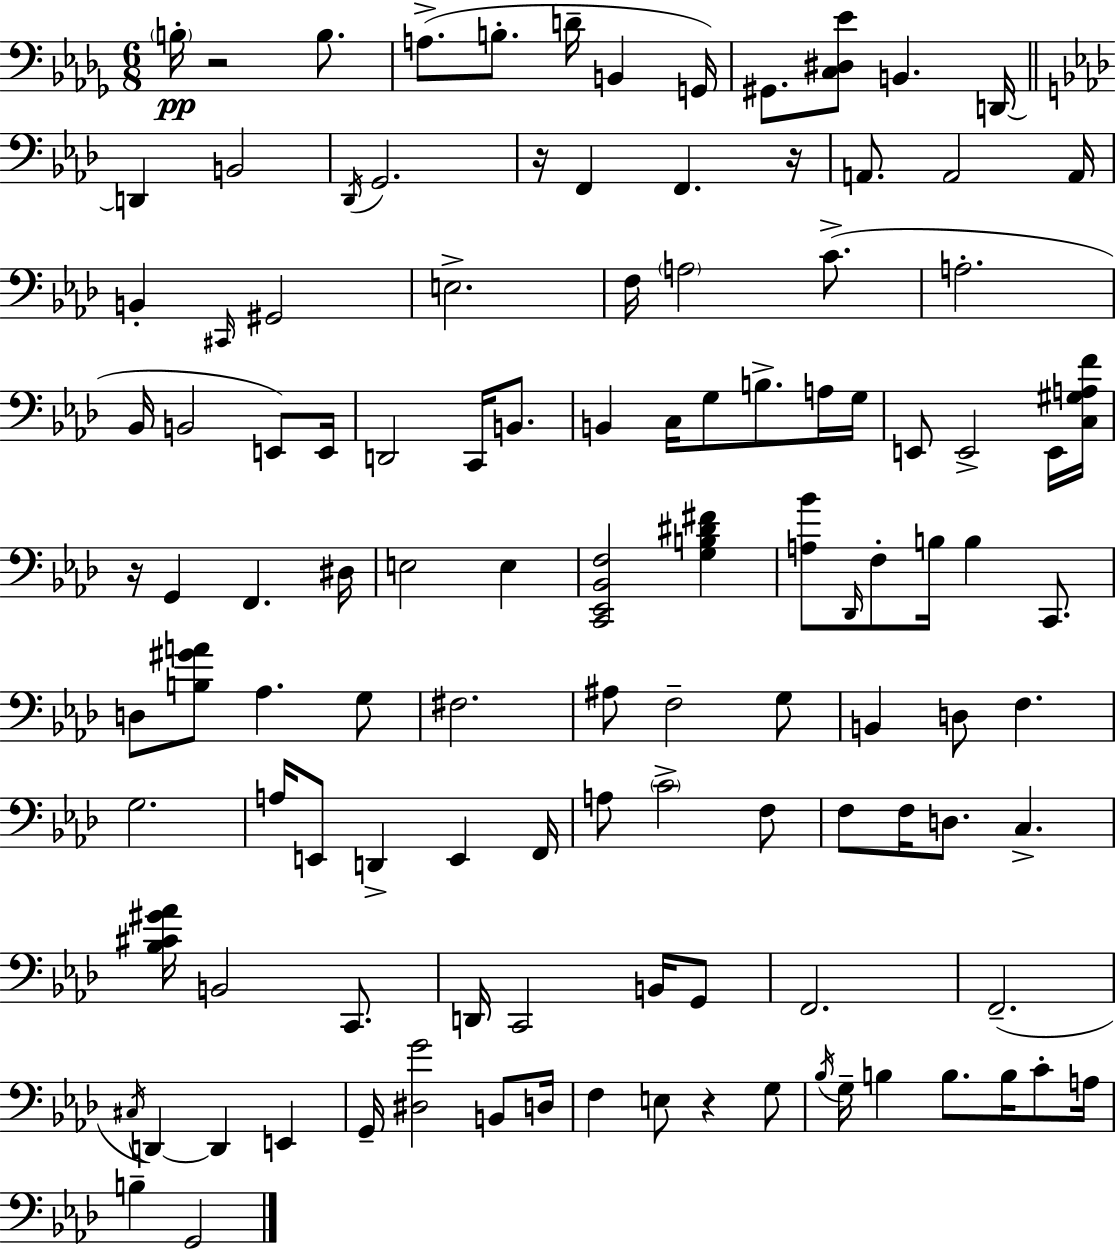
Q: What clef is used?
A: bass